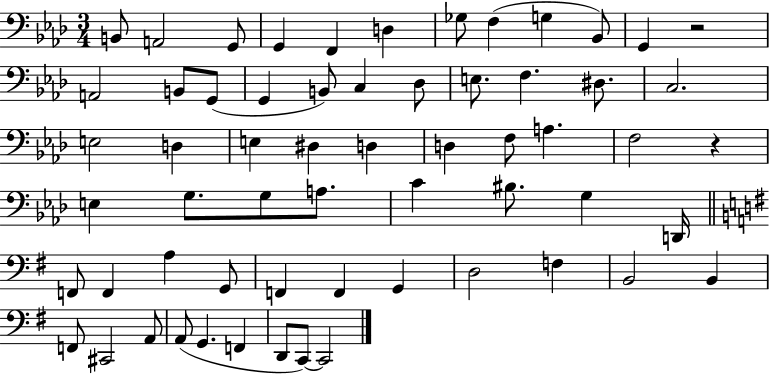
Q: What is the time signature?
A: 3/4